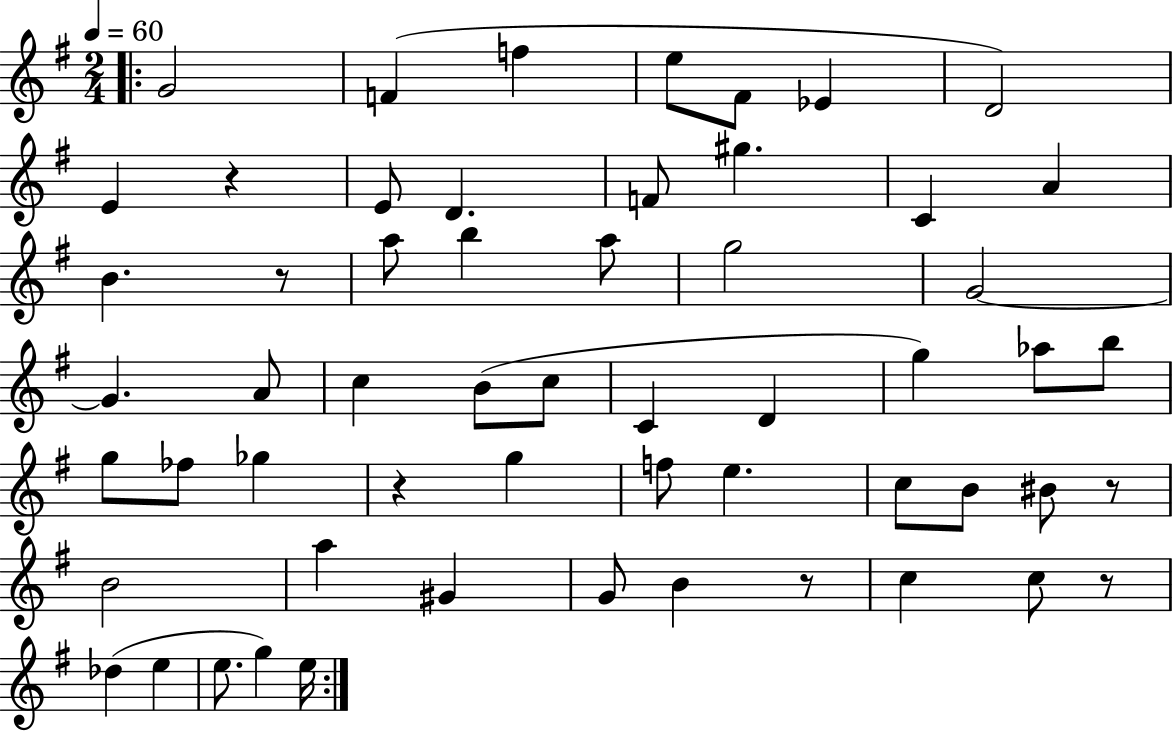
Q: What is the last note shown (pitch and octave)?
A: E5